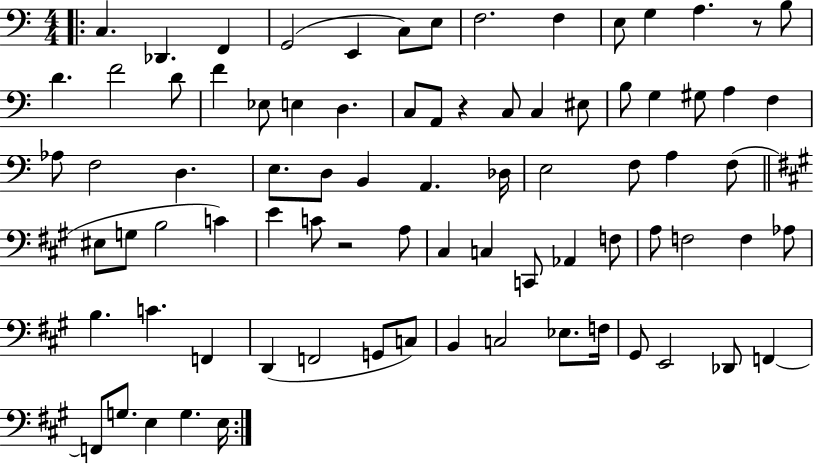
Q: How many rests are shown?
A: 3